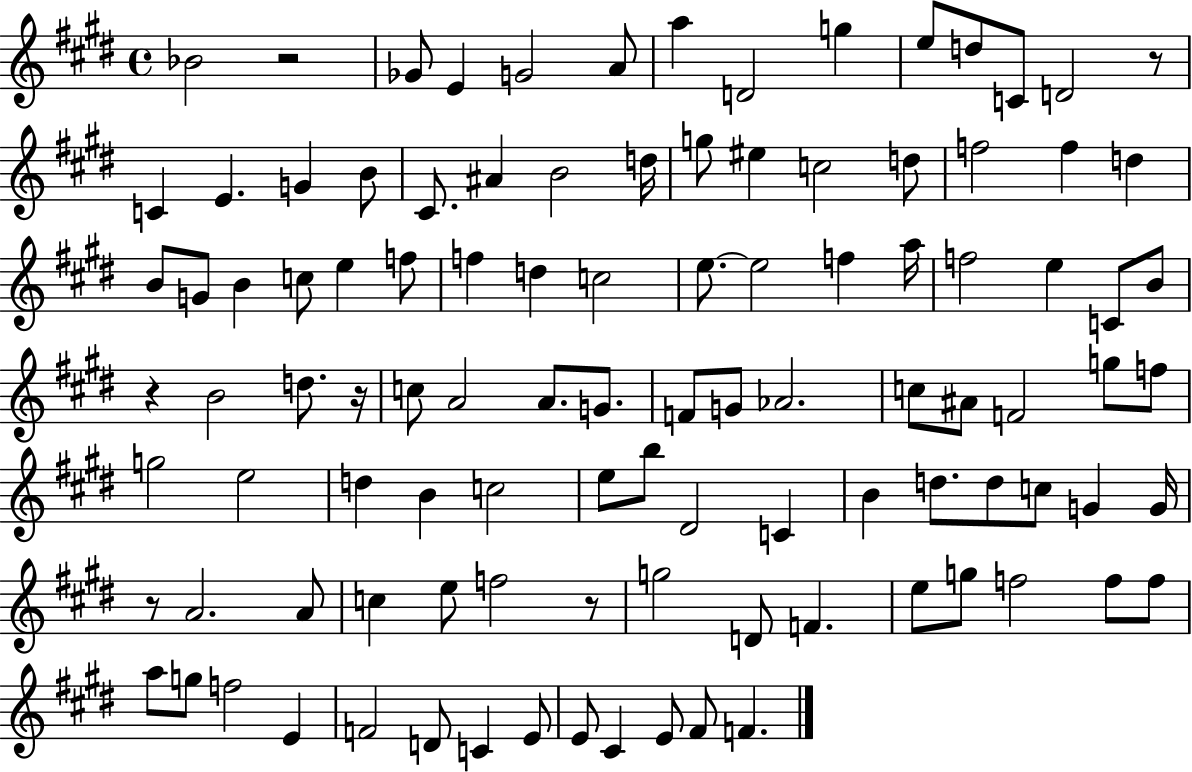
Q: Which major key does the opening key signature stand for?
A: E major